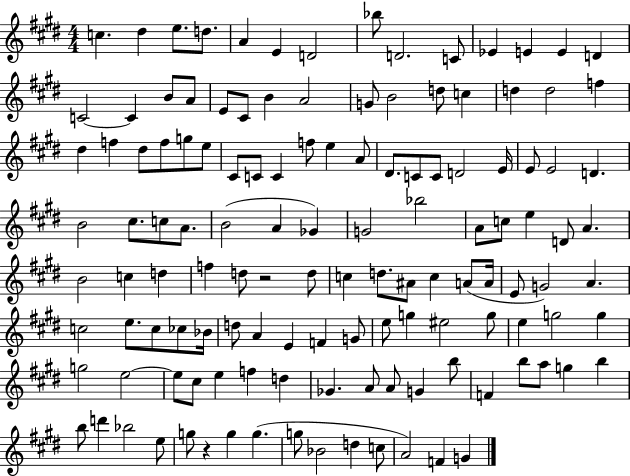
{
  \clef treble
  \numericTimeSignature
  \time 4/4
  \key e \major
  c''4. dis''4 e''8. d''8. | a'4 e'4 d'2 | bes''8 d'2. c'8 | ees'4 e'4 e'4 d'4 | \break c'2~ c'4 b'8 a'8 | e'8 cis'8 b'4 a'2 | g'8 b'2 d''8 c''4 | d''4 d''2 f''4 | \break dis''4 f''4 dis''8 f''8 g''8 e''8 | cis'8 c'8 c'4 f''8 e''4 a'8 | dis'8. c'8 c'8 d'2 e'16 | e'8 e'2 d'4. | \break b'2 cis''8. c''8 a'8. | b'2( a'4 ges'4) | g'2 bes''2 | a'8 c''8 e''4 d'8 a'4. | \break b'2 c''4 d''4 | f''4 d''8 r2 d''8 | c''4 d''8. ais'8 c''4 a'8( a'16 | e'8 g'2) a'4. | \break c''2 e''8. c''8 ces''8 bes'16 | d''8 a'4 e'4 f'4 g'8 | e''8 g''4 eis''2 g''8 | e''4 g''2 g''4 | \break g''2 e''2~ | e''8 cis''8 e''4 f''4 d''4 | ges'4. a'8 a'8 g'4 b''8 | f'4 b''8 a''8 g''4 b''4 | \break b''8 d'''4 bes''2 e''8 | g''8 r4 g''4 g''4.( | g''8 bes'2 d''4 c''8 | a'2) f'4 g'4 | \break \bar "|."
}